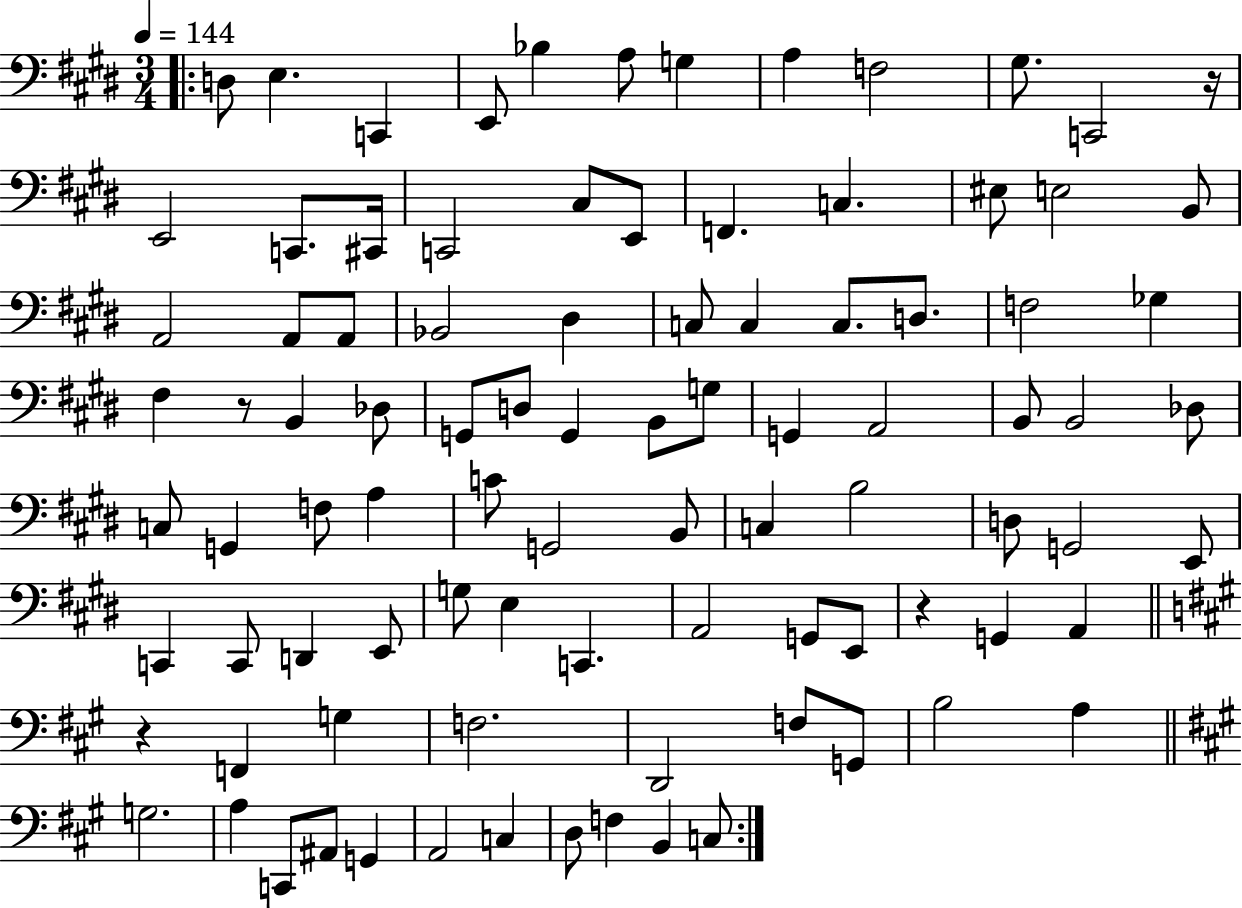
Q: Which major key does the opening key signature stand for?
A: E major